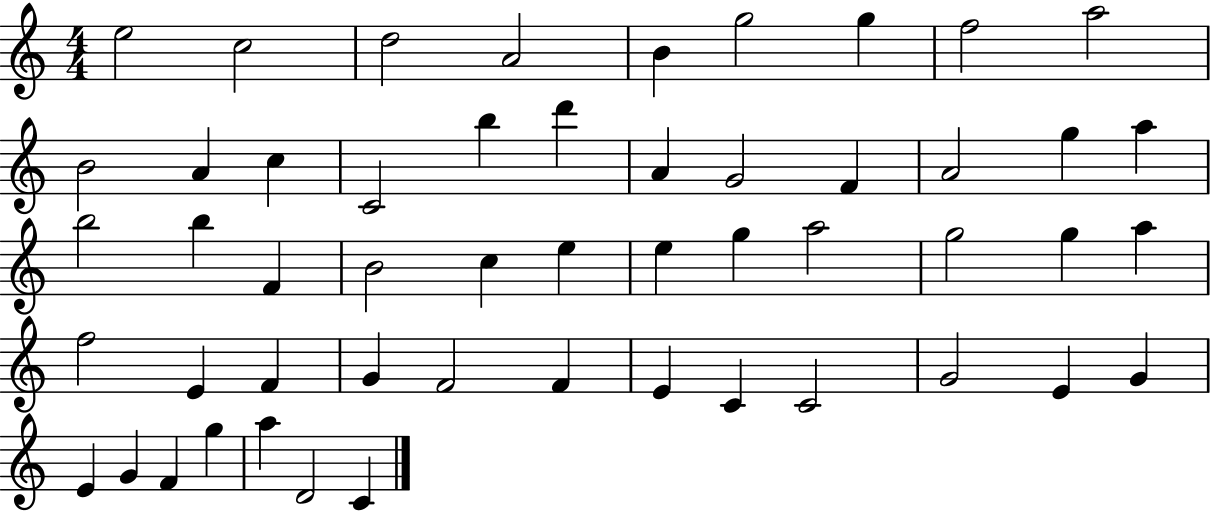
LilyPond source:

{
  \clef treble
  \numericTimeSignature
  \time 4/4
  \key c \major
  e''2 c''2 | d''2 a'2 | b'4 g''2 g''4 | f''2 a''2 | \break b'2 a'4 c''4 | c'2 b''4 d'''4 | a'4 g'2 f'4 | a'2 g''4 a''4 | \break b''2 b''4 f'4 | b'2 c''4 e''4 | e''4 g''4 a''2 | g''2 g''4 a''4 | \break f''2 e'4 f'4 | g'4 f'2 f'4 | e'4 c'4 c'2 | g'2 e'4 g'4 | \break e'4 g'4 f'4 g''4 | a''4 d'2 c'4 | \bar "|."
}